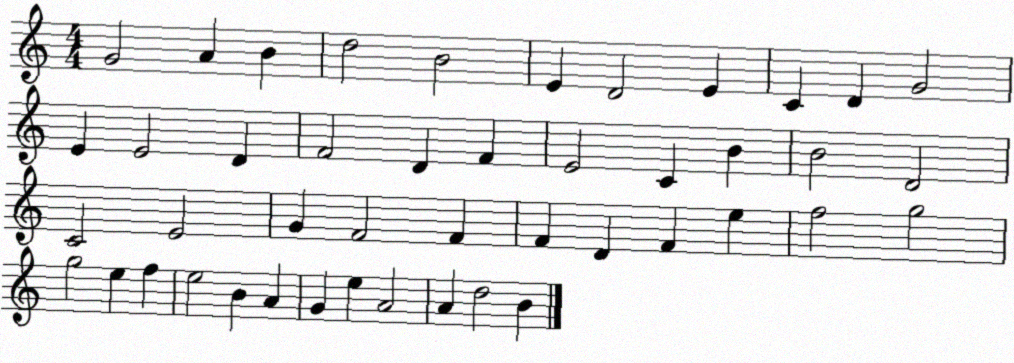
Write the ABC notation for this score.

X:1
T:
M:4/4
L:1/8
K:C
G4 A2 B2 | d4 B4 | E2 D4 E2 | C2 D2 G4 |
E2 E4 D2 | F4 D2 F2 | E4 C2 B2 | B4 D4 |
C4 E4 | G2 F4 F2 | F2 D2 F2 e2 | f4 g4 |
g4 e2 f2 | e4 B2 A2 | G2 e2 A4 | A2 d4 B2 |]